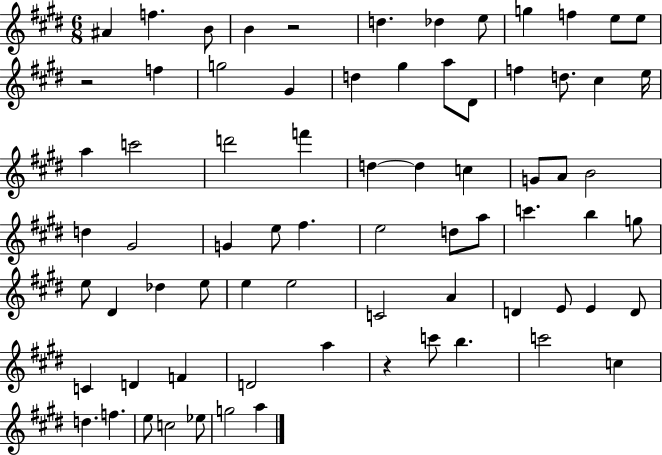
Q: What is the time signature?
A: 6/8